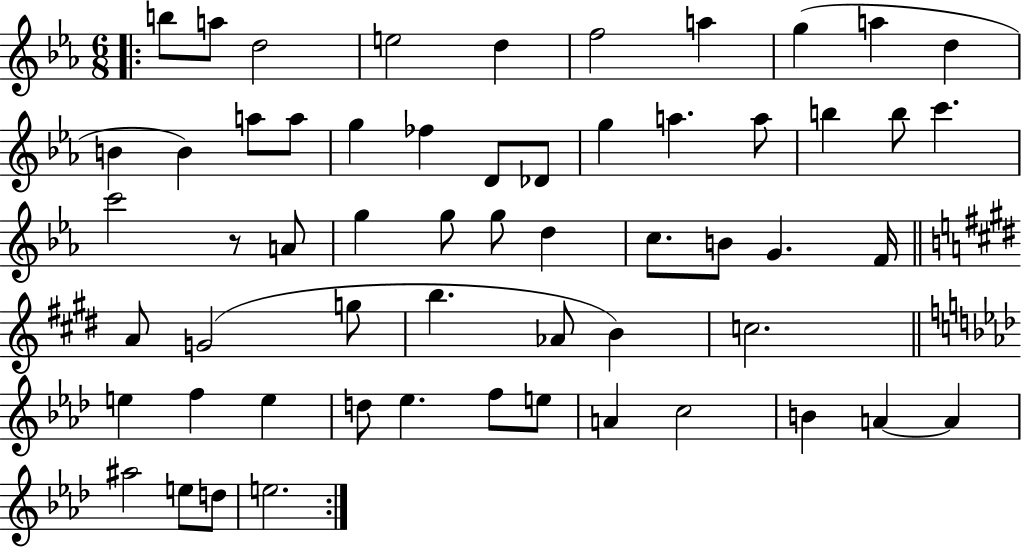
X:1
T:
M:6/8
L:1/8
K:Eb
|: =b =a d4 | =e4 d2 | f4 =a2 | (g2 =a2 d2 |
=B2 =B2) =a =a | g2 _f2 D _D | g2 =a3 =a | =b2 =b c'3 |
c'4 z =A | g2 g g d2 | c3/2 =B G3 F/2 ||
K:E
A (=G4 =g | b3 _A B2) | =c6 ||
K:Fm
=e2 f2 =e2 | =d e3 f =e | =A2 c4 | =B2 =A2- =A2 |
^a4 =e =d | =e6 :|